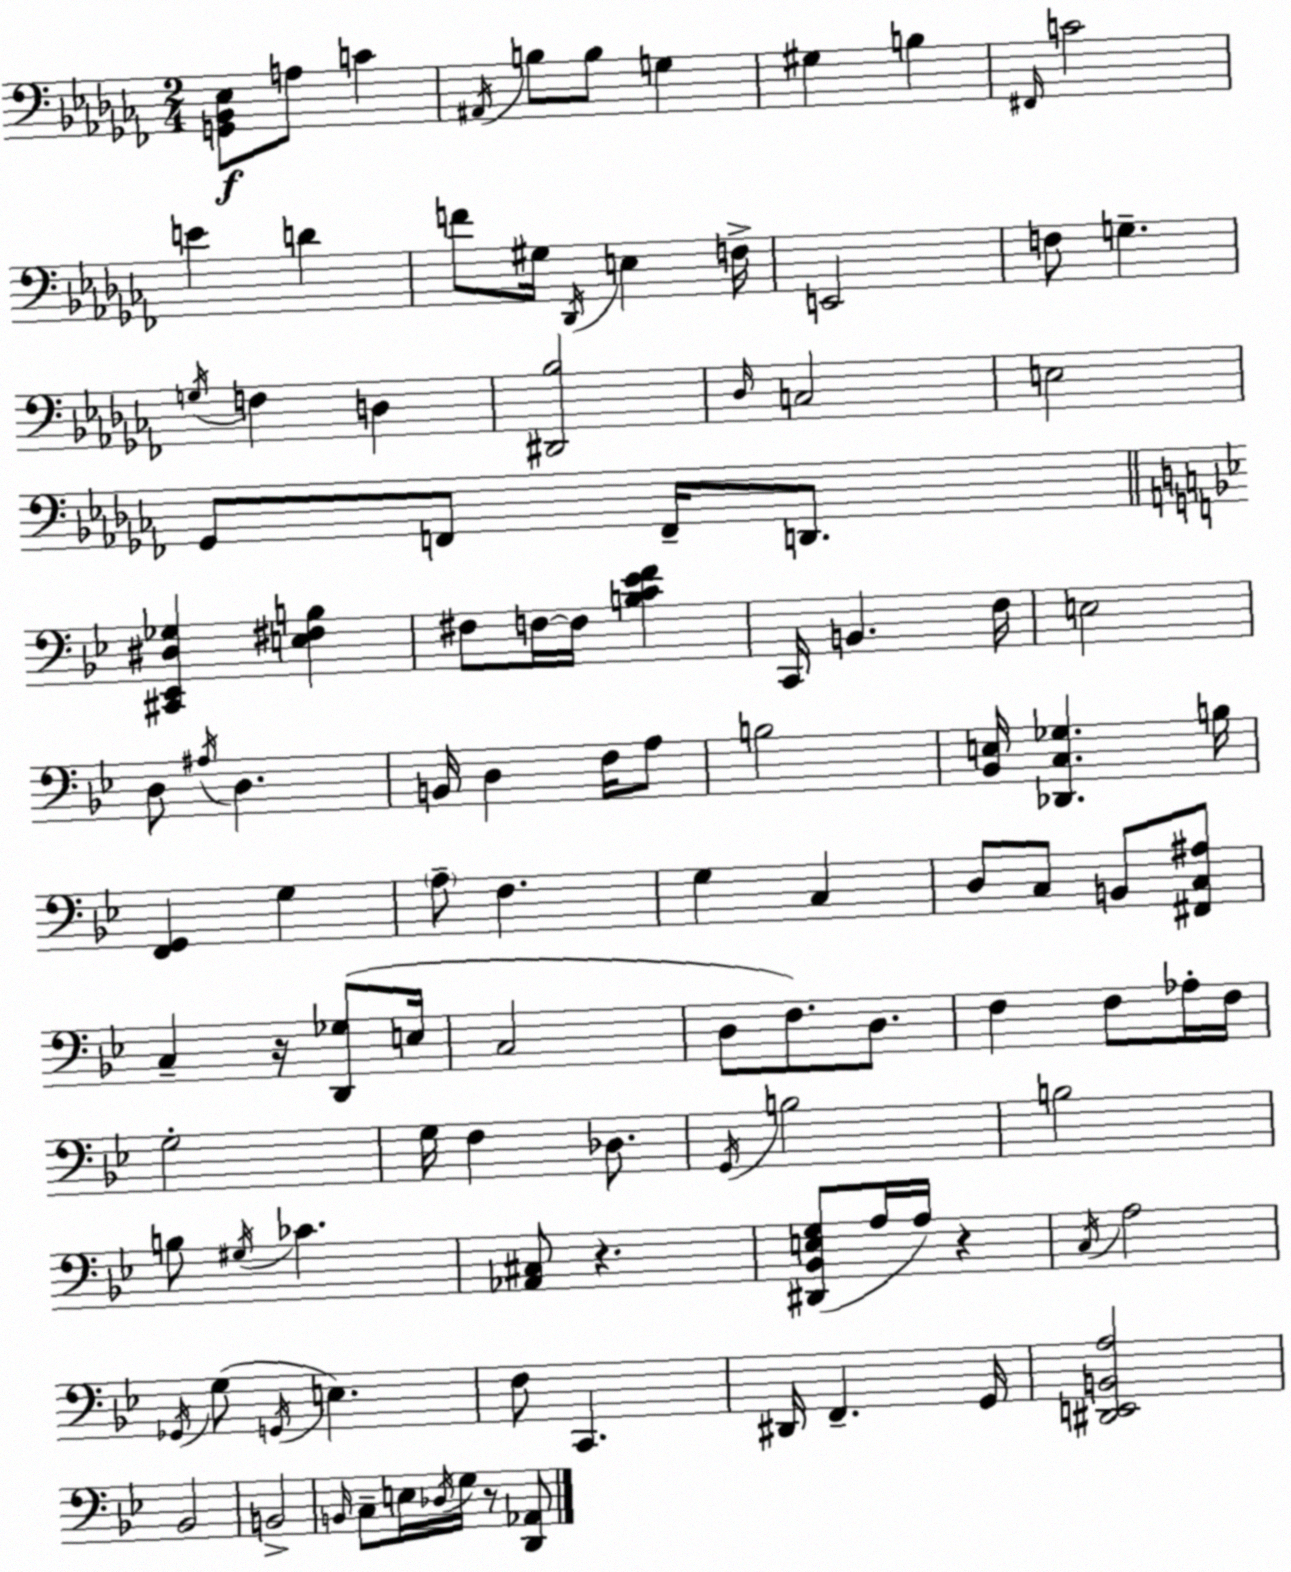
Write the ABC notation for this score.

X:1
T:
M:2/4
L:1/8
K:Abm clef=bass
!f![=G,,B,,E,] =A, =C2 | {/^A,,/2} =B, =B, =G,2 | ^G,2 =B,2 | {^F,,/2} =C4 |
=E2 =D2 | =F ^G,/2 {/D,,/2} =E,2 !accent!=F,/2 | =E,,4 | =F, !tenuto!=G,3 |
{/=G,/2} =F,2 =D,2 | [^D,,B,]4 | {D,/2} =C,4 | =E,4 |
G,, =F,, !tenuto!=F,,/2 =D,,3/2 ||
K:Bb clef=bass
[^C,,E,,^D,_G,]2 [=E,^F,=B,]2 | ^F, =F,/2- =F,/2 [=B,CE=F]2 | C,,/2 =B,,3 F,/2 | =E,4 |
D, {/^A,/2} D,3 | =B,,/2 D,2 F,/2 A, | =B,4 | [B,,=E,]/2 [_D,,C,_G,]3 =B,/2 |
[F,,G,,]2 G,2 | !tenuto!A, F,3 | G,2 C,2 | D, C, =B,, [^F,,C,^A,] |
!tenuto!C,2 z/2 ([D,,_G,] =E,/2 | C,4 | D, F,3/2) D,3/2 | F,2 F, ._A,/2 F,/2 |
.G,4 | G,/2 F,2 _D,3/2 | {/G,,/2} =B,4 | =B,4 |
=B, {/^G,/2} _C3 | [_A,,^C,] z3 | ([^D,,B,,=E,G,] A,/2 A,/2) z2 | {/C,/2} A,4 |
{/_G,,/2} (=G, {/=G,,/2} =E,3) | F, C,,3 | ^D,,/2 !tenuto!F,,3 G,,/2 | [^D,,=E,,=B,,A,]4 |
B,,4 | !accent!=B,,4 | {=B,,/2} !tenuto!C, =E,/2 {/_D,/2} G,/2 z [=D,,_A,,] |]